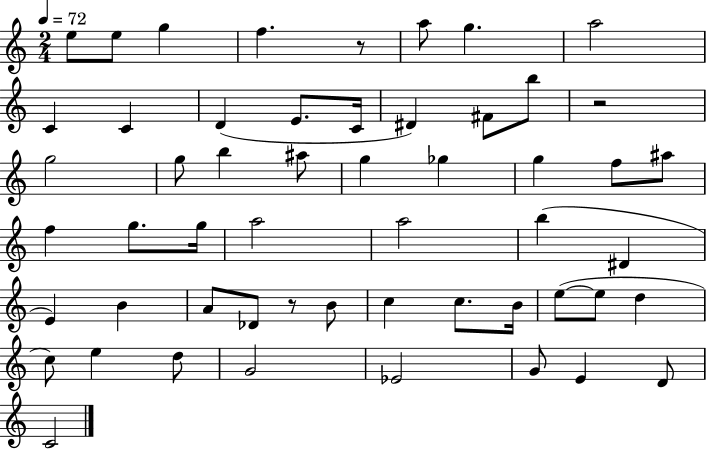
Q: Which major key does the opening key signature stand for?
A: C major